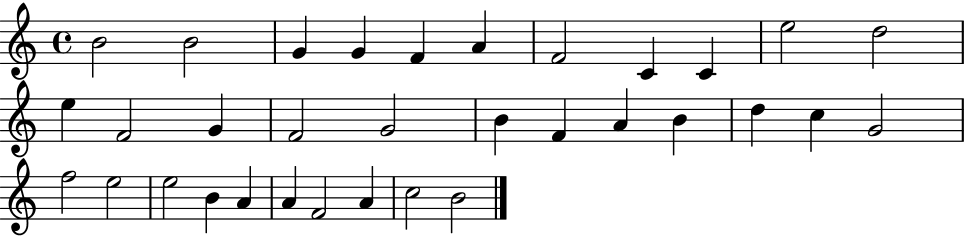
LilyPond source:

{
  \clef treble
  \time 4/4
  \defaultTimeSignature
  \key c \major
  b'2 b'2 | g'4 g'4 f'4 a'4 | f'2 c'4 c'4 | e''2 d''2 | \break e''4 f'2 g'4 | f'2 g'2 | b'4 f'4 a'4 b'4 | d''4 c''4 g'2 | \break f''2 e''2 | e''2 b'4 a'4 | a'4 f'2 a'4 | c''2 b'2 | \break \bar "|."
}